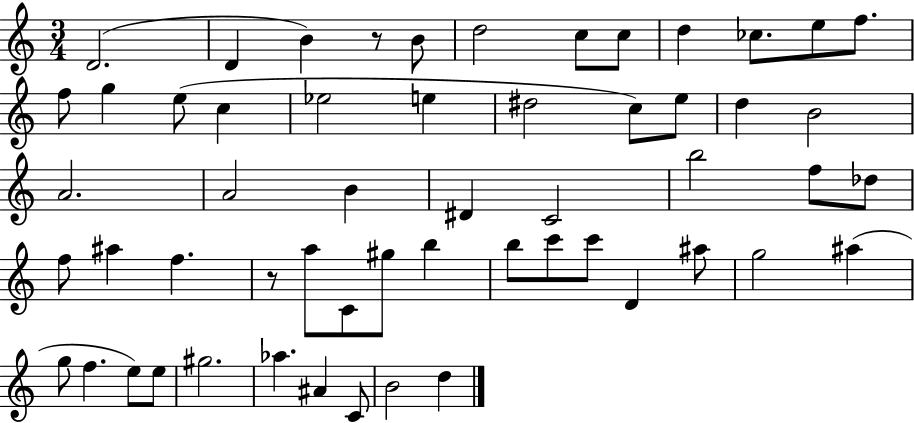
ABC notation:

X:1
T:
M:3/4
L:1/8
K:C
(D6 | D2 B2) z B | d4 c c | d2 _c3/2 e f3/2 |
f g2 (e c2 | _e4 =e2 | ^d4 c) e | d2 B4 |
A6 | A4 B2 | ^D2 C4 | b4 f _d |
f ^a2 f3 | z a C ^g b2 | b c' c' D2 ^a | g4 (^a2 |
g f3 e) e | ^g6 | _a3 ^A2 C | B4 d2 |]